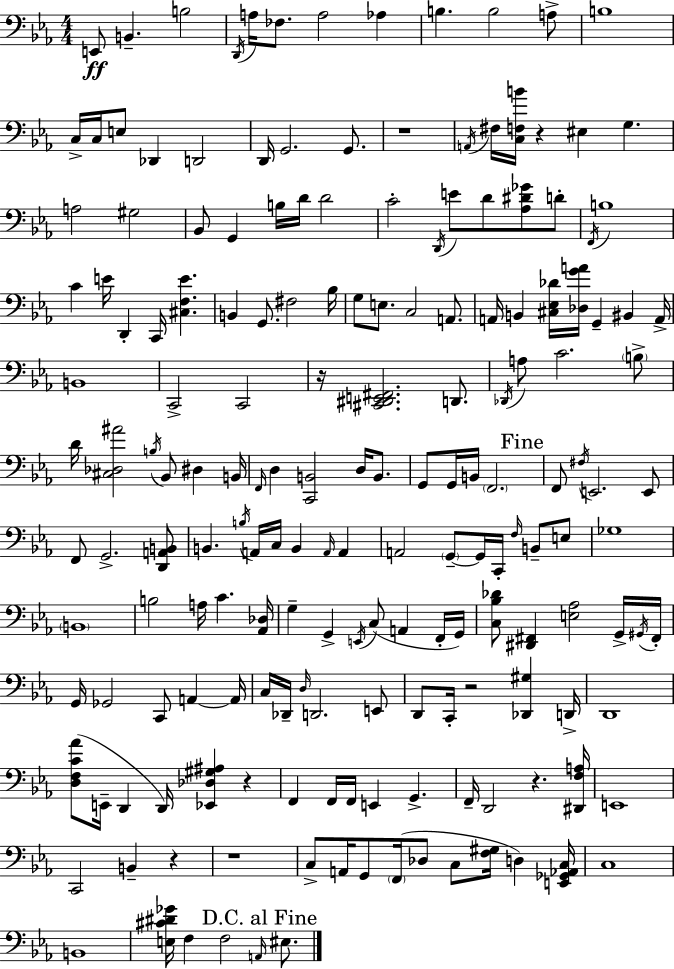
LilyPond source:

{
  \clef bass
  \numericTimeSignature
  \time 4/4
  \key c \minor
  e,8\ff b,4.-- b2 | \acciaccatura { d,16 } a16 fes8. a2 aes4 | b4. b2 a8-> | b1 | \break c16-> c16 e8 des,4 d,2 | d,16 g,2. g,8. | r1 | \acciaccatura { a,16 } fis16 <c f b'>16 r4 eis4 g4. | \break a2 gis2 | bes,8 g,4 b16 d'16 d'2 | c'2-. \acciaccatura { d,16 } e'8 d'8 <aes dis' ges'>8 d'8-. | \acciaccatura { f,16 } b1 | \break c'4 e'16 d,4-. c,16 <cis f e'>4. | b,4 g,8. fis2 bes16 | g8 e8. c2 a,8. | a,16 b,4 <cis ees des'>16 <des g' a'>16 g,4-- bis,4 a,16-> | \break b,1 | c,2-> c,2 | r16 <cis, dis, e, fis,>2. d,8. | \acciaccatura { des,16 } a8 c'2. \parenthesize b8-> | \break d'16 <cis des ais'>2 \acciaccatura { b16 } bes,8 dis4 b,16 | \grace { f,16 } d4 <c, b,>2 d16 b,8. | g,8 g,16 b,16 \parenthesize f,2. | \once \override Score.RehearsalMark.break-visibility = #begin-of-line-invisible \once \override Score.RehearsalMark.self-alignment-X = #RIGHT \mark "Fine" f,8 \acciaccatura { fis16 } e,2. e,8 | \break f,8 g,2.-> <d, a, b,>8 | b,4. \acciaccatura { b16 } a,16 c16 b,4 \grace { a,16 } a,4 | a,2 \parenthesize g,8--~ g,16 c,16-. \grace { f16 } b,8-- e8 | ges1 | \break \parenthesize b,1 | b2 a16 c'4. <aes, des>16 | g4-- g,4-> \acciaccatura { e,16 } c8( a,4 f,16-. g,16) | <c bes des'>8 <dis, fis,>4 <e aes>2 g,16-> \acciaccatura { gis,16 } fis,16-. | \break g,16 ges,2 c,8 a,4~ a,16 | c16 des,16-- \grace { d16 } d,2. e,8 | d,8 c,16-. r2 <des, gis>4 d,16-> | d,1 | \break <d f c' aes'>8( e,16-- d,4 d,16) <ees, des gis ais>4 r4 | f,4 f,16 f,16 e,4 g,4.-> | f,16-- d,2 r4. <dis, f a>16 | e,1 | \break c,2 b,4-- r4 | r1 | c8-> a,16 g,8 \parenthesize f,16( des8 c8 <f gis>16 d4) <e, ges, aes, c>16 | c1 | \break b,1 | <e cis' dis' ges'>16 f4 f2 \grace { a,16 } eis8. | \once \override Score.RehearsalMark.break-visibility = #begin-of-line-invisible \once \override Score.RehearsalMark.self-alignment-X = #RIGHT \mark "D.C. al Fine" \bar "|."
}